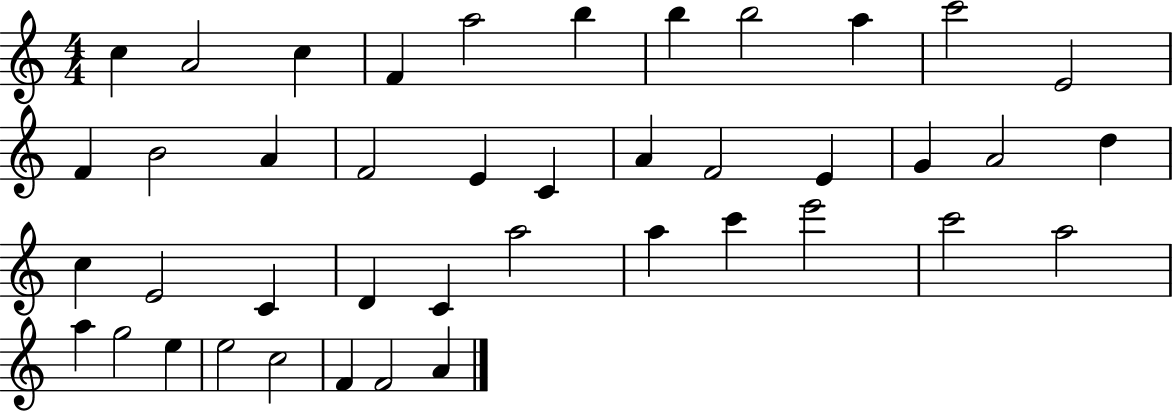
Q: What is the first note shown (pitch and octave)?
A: C5